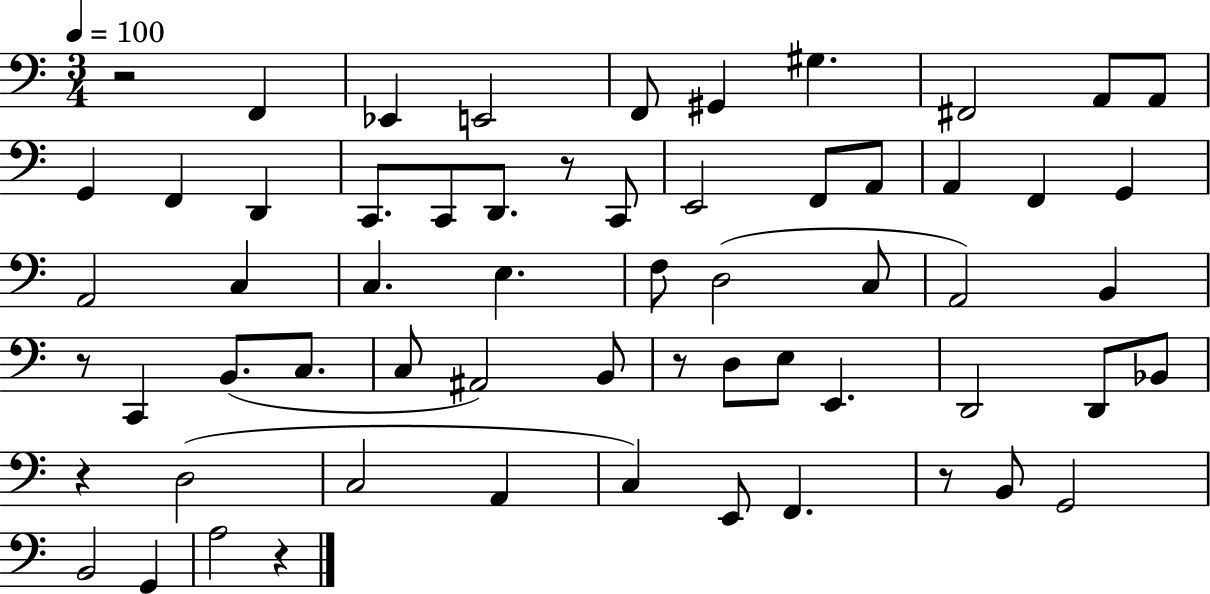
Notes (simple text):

R/h F2/q Eb2/q E2/h F2/e G#2/q G#3/q. F#2/h A2/e A2/e G2/q F2/q D2/q C2/e. C2/e D2/e. R/e C2/e E2/h F2/e A2/e A2/q F2/q G2/q A2/h C3/q C3/q. E3/q. F3/e D3/h C3/e A2/h B2/q R/e C2/q B2/e. C3/e. C3/e A#2/h B2/e R/e D3/e E3/e E2/q. D2/h D2/e Bb2/e R/q D3/h C3/h A2/q C3/q E2/e F2/q. R/e B2/e G2/h B2/h G2/q A3/h R/q